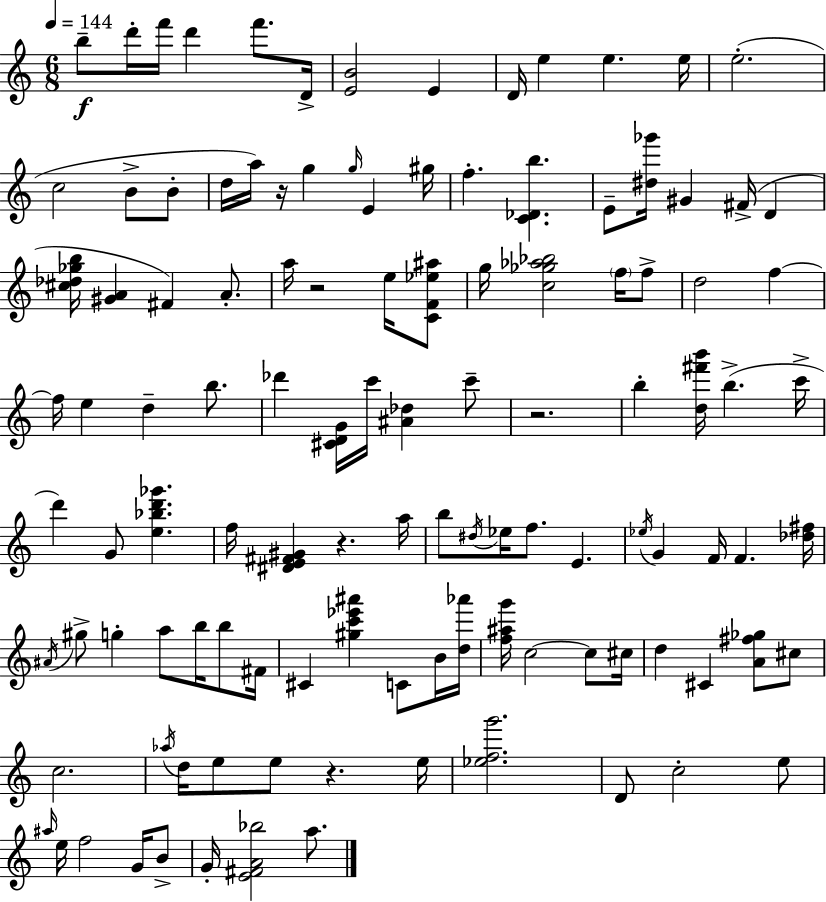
{
  \clef treble
  \numericTimeSignature
  \time 6/8
  \key c \major
  \tempo 4 = 144
  b''8--\f d'''16-. f'''16 d'''4 f'''8. d'16-> | <e' b'>2 e'4 | d'16 e''4 e''4. e''16 | e''2.-.( | \break c''2 b'8-> b'8-. | d''16 a''16) r16 g''4 \grace { g''16 } e'4 gis''16 | f''4.-. <c' des' b''>4. | e'8-- <dis'' ges'''>16 gis'4 fis'16->( d'4 | \break <cis'' des'' ges'' b''>16 <gis' a'>4 fis'4) a'8.-. | a''16 r2 e''16 <c' f' ees'' ais''>8 | g''16 <c'' ges'' aes'' bes''>2 \parenthesize f''16 f''8-> | d''2 f''4~ | \break f''16 e''4 d''4-- b''8. | des'''4 <cis' d' g'>16 c'''16 <ais' des''>4 c'''8-- | r2. | b''4-. <d'' fis''' b'''>16 b''4.->( c'''16-> | \break d'''4) g'8 <e'' bes'' d''' ges'''>4. | f''16 <dis' e' fis' gis'>4 r4. a''16 | b''8 \acciaccatura { dis''16 } ees''16 f''8. e'4. | \acciaccatura { ees''16 } g'4 f'16 f'4. <des'' fis''>16 | \break \acciaccatura { ais'16 } gis''8-> g''4-. a''8 b''16 b''8 fis'16 | cis'4 <gis'' c''' ees''' ais'''>4 c'8 b'16 <d'' aes'''>16 | <f'' ais'' g'''>16 c''2~ c''8 cis''16 | d''4 cis'4 <a' fis'' ges''>8 cis''8 | \break c''2. | \acciaccatura { aes''16 } d''16 e''8 e''8 r4. e''16 | <ees'' f'' g'''>2. | d'8 c''2-. e''8 | \break \grace { ais''16 } e''16 f''2 g'16 b'8-> | g'16-. <e' fis' a' bes''>2 a''8. | \bar "|."
}